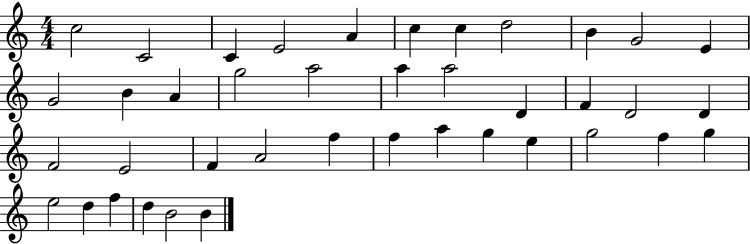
X:1
T:
M:4/4
L:1/8
K:C
c4 C4 | C2 E4 A2 | c2 c2 d4 | B2 G4 E2 |
G4 B2 A2 | g4 a4 | a2 a4 D2 | F2 D4 D2 |
F4 E4 | F2 A4 f2 | f2 a2 g2 e2 | g4 f2 g2 |
e4 d2 f2 | d2 B4 B2 |]